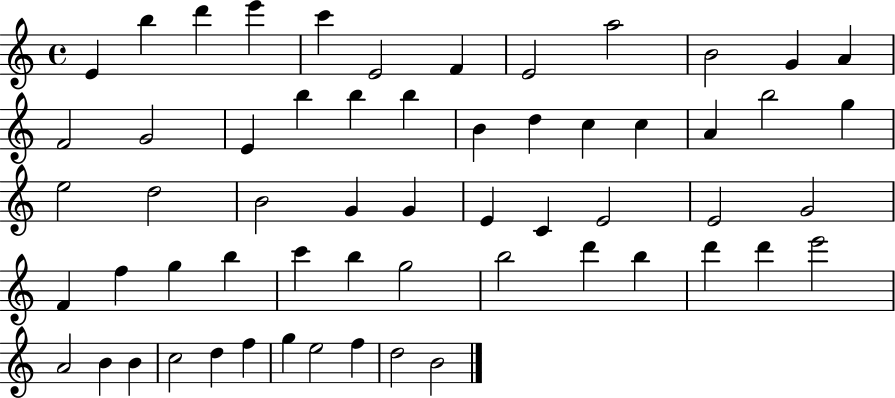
{
  \clef treble
  \time 4/4
  \defaultTimeSignature
  \key c \major
  e'4 b''4 d'''4 e'''4 | c'''4 e'2 f'4 | e'2 a''2 | b'2 g'4 a'4 | \break f'2 g'2 | e'4 b''4 b''4 b''4 | b'4 d''4 c''4 c''4 | a'4 b''2 g''4 | \break e''2 d''2 | b'2 g'4 g'4 | e'4 c'4 e'2 | e'2 g'2 | \break f'4 f''4 g''4 b''4 | c'''4 b''4 g''2 | b''2 d'''4 b''4 | d'''4 d'''4 e'''2 | \break a'2 b'4 b'4 | c''2 d''4 f''4 | g''4 e''2 f''4 | d''2 b'2 | \break \bar "|."
}